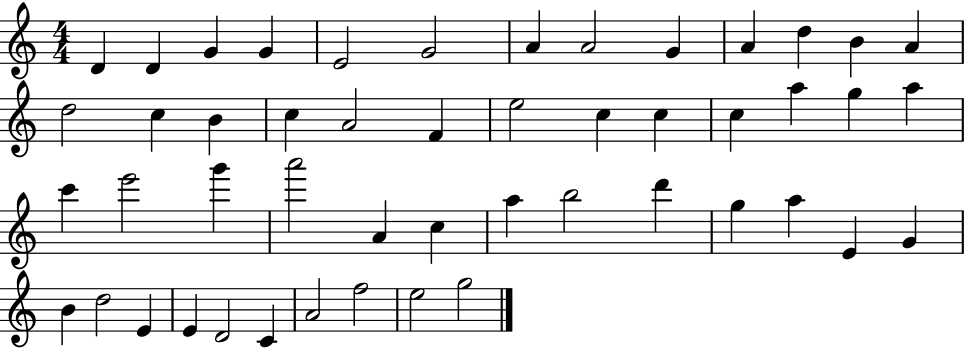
X:1
T:
M:4/4
L:1/8
K:C
D2 D2 G2 G2 | E4 G4 | A2 A4 G2 | A2 d2 B2 A2 |
d4 c2 B2 | c2 A4 F2 | e4 c2 c2 | c2 a2 g2 a2 |
c'2 e'4 g'2 | a'4 A2 c2 | a2 b4 d'2 | g2 a2 E2 G2 |
B2 d4 E2 | E2 D4 C2 | A4 f4 | e4 g4 |]